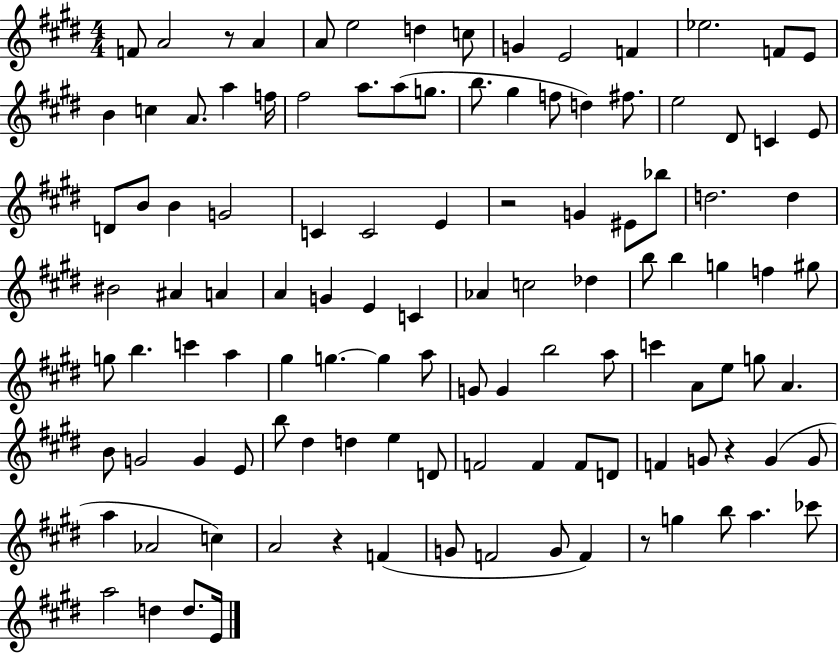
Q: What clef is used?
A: treble